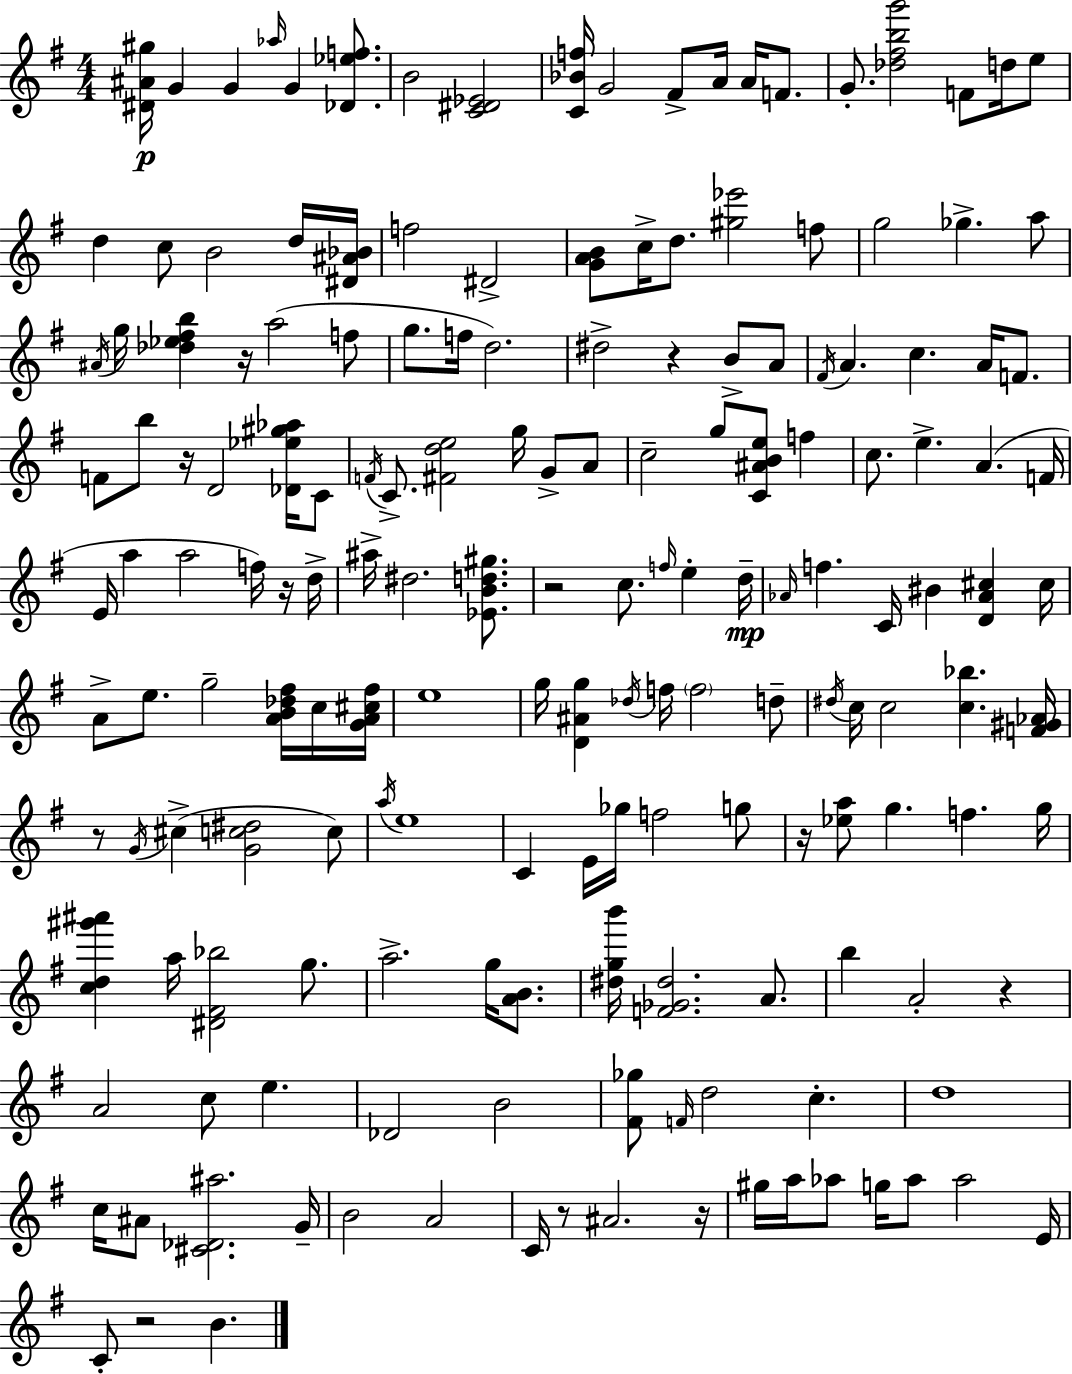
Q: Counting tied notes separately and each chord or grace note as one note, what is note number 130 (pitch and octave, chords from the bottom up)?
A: A4